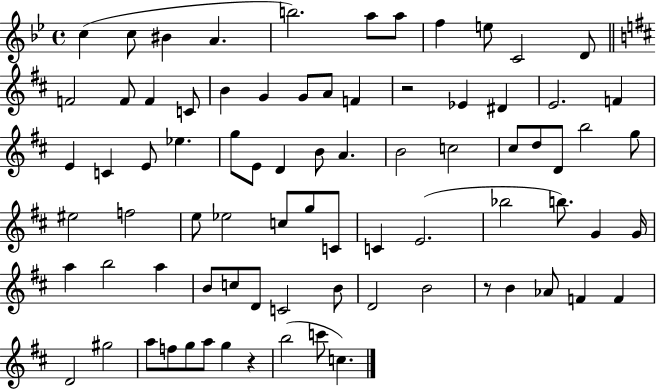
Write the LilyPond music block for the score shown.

{
  \clef treble
  \time 4/4
  \defaultTimeSignature
  \key bes \major
  c''4( c''8 bis'4 a'4. | b''2.) a''8 a''8 | f''4 e''8 c'2 d'8 | \bar "||" \break \key d \major f'2 f'8 f'4 c'8 | b'4 g'4 g'8 a'8 f'4 | r2 ees'4 dis'4 | e'2. f'4 | \break e'4 c'4 e'8 ees''4. | g''8 e'8 d'4 b'8 a'4. | b'2 c''2 | cis''8 d''8 d'8 b''2 g''8 | \break eis''2 f''2 | e''8 ees''2 c''8 g''8 c'8 | c'4 e'2.( | bes''2 b''8.) g'4 g'16 | \break a''4 b''2 a''4 | b'8 c''8 d'8 c'2 b'8 | d'2 b'2 | r8 b'4 aes'8 f'4 f'4 | \break d'2 gis''2 | a''8 f''8 g''8 a''8 g''4 r4 | b''2( c'''8 c''4.) | \bar "|."
}